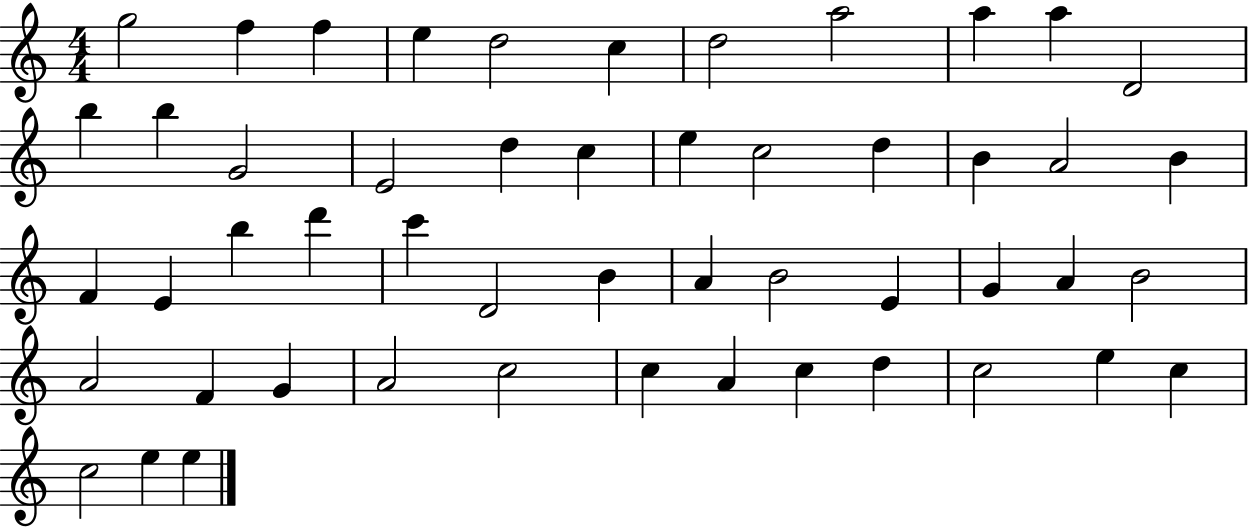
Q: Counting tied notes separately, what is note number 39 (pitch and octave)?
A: G4